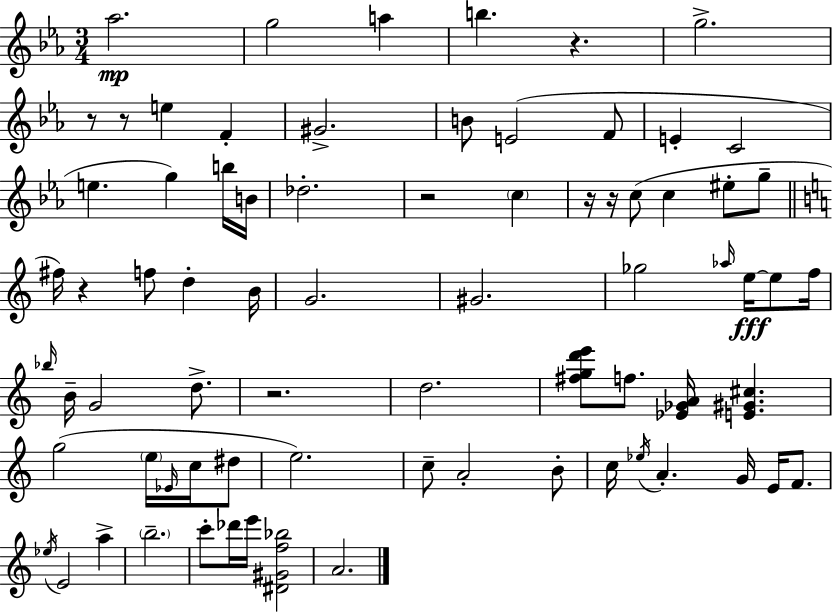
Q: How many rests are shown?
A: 8